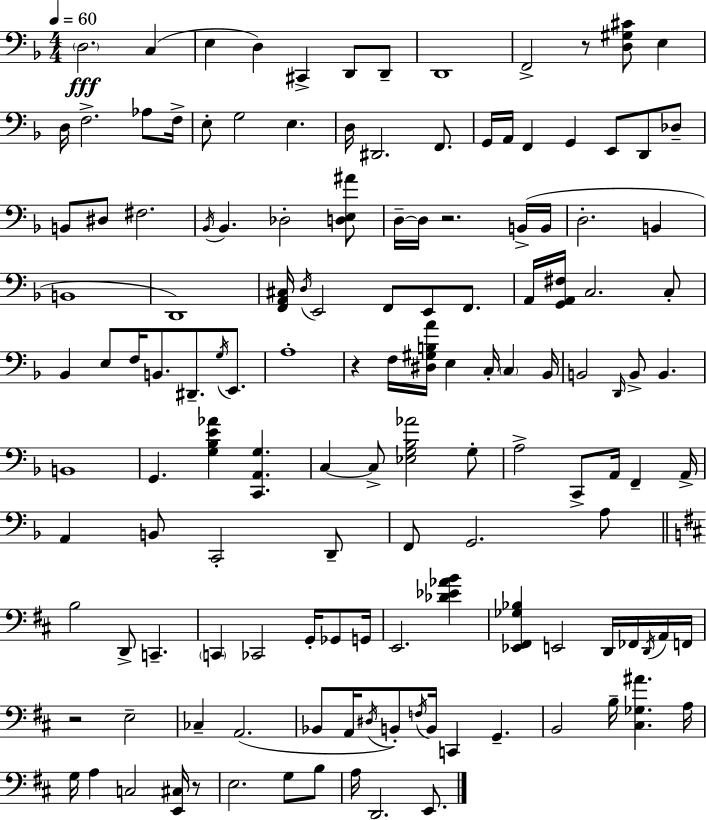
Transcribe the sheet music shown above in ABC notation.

X:1
T:
M:4/4
L:1/8
Q:1/4=60
K:Dm clef=bass
!fff!D,6 (C,2 | E,2 D,2) !accent!^C,,2 D,, !tenuto!D,, | D,,8 | !accent!F,,4 z [D,^G,^C] E,2 |
D,/2 !accent!F,6 _A, !accent!F,/2 | .E, G,4 E,3 | D,/2 ^D,,6 F,,3/2 | G,,/2 A,,/2 F,,2 G,,2 E,, D,, !tenuto!_D, |
=B,, ^D, ^F,6 | {/B,,/2} B,,3 ._D,4 [=D,E,^A] | !tenuto!D,/2- D,/2 z6 (!accent!=B,,/2 =B,,/2 | .D,6 =B,,2 |
=B,,8 | D,,8) | [F,,A,,^C,]/2 {/D,/2} E,,4 F,, E,, F,,3/2 | A,,/2 [G,,A,,^F,]/2 C,6 .C, |
B,,2 E, F,/2 =B,,3/2 !tenuto!^D,,3/2 {/G,/2} E,,3/2 | .A,8 | z2 F,/2 [^D,^G,=B,A]/2 E,2 .C,/2 C,2 _B,,/2 | =B,,4 {D,,/2} !accent!=B,, =B,,3 |
=B,,8 | G,,3 [G,B,E_A]2 [C,,=A,,G,]3 | C,2- !accent!C, [_E,G,B,_A]4 .G, | !accent!A,4 !accent!C,, A,,/2 !tenuto!F,,2 !accent!A,,/2 |
A,,2 =B,, .C,,4 !tenuto!D,, | F,, G,,6 A, ||
K:Bm clef=bass
B,4 !accent!D,, !tenuto!=C,,3 | =C,,2 _C,,4 .G,,/2 _G,, =G,,/2 | E,,6 [_D_E_AB]2 | [_E,,F,,_G,_B,]2 =E,,4 D,,/2 _F,,/2 {/D,,/2} A,,/2 =F,,/2 |
z4 !tenuto!E,4 | !tenuto!_C,2 (A,,6 | _B,, A,,/2 {/^D,/2} .=B,,) {/=F,/2} =B,,/2 =C,,2 !tenuto!G,,3 | B,,4 !tenuto!B,/2 [C,_G,^A]3 =A,/2 |
G,/2 A,2 =C,4 [E,,^C,]/2 z | E,6 G, B, | A,/2 D,,6 E,,3/2 |]